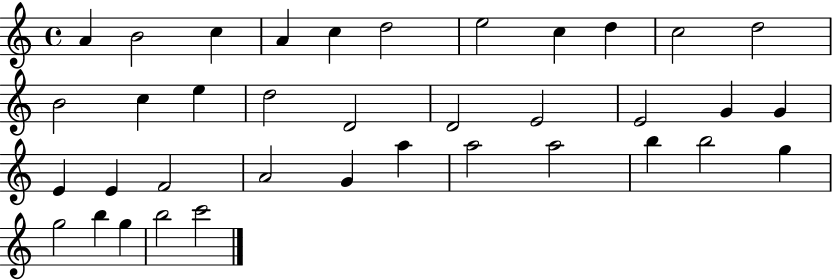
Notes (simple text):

A4/q B4/h C5/q A4/q C5/q D5/h E5/h C5/q D5/q C5/h D5/h B4/h C5/q E5/q D5/h D4/h D4/h E4/h E4/h G4/q G4/q E4/q E4/q F4/h A4/h G4/q A5/q A5/h A5/h B5/q B5/h G5/q G5/h B5/q G5/q B5/h C6/h